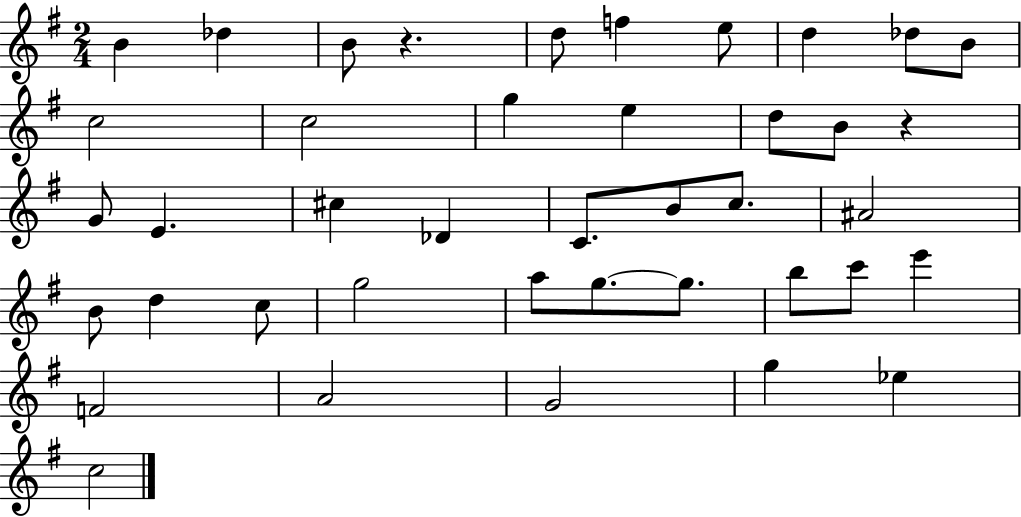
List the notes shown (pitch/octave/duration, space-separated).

B4/q Db5/q B4/e R/q. D5/e F5/q E5/e D5/q Db5/e B4/e C5/h C5/h G5/q E5/q D5/e B4/e R/q G4/e E4/q. C#5/q Db4/q C4/e. B4/e C5/e. A#4/h B4/e D5/q C5/e G5/h A5/e G5/e. G5/e. B5/e C6/e E6/q F4/h A4/h G4/h G5/q Eb5/q C5/h